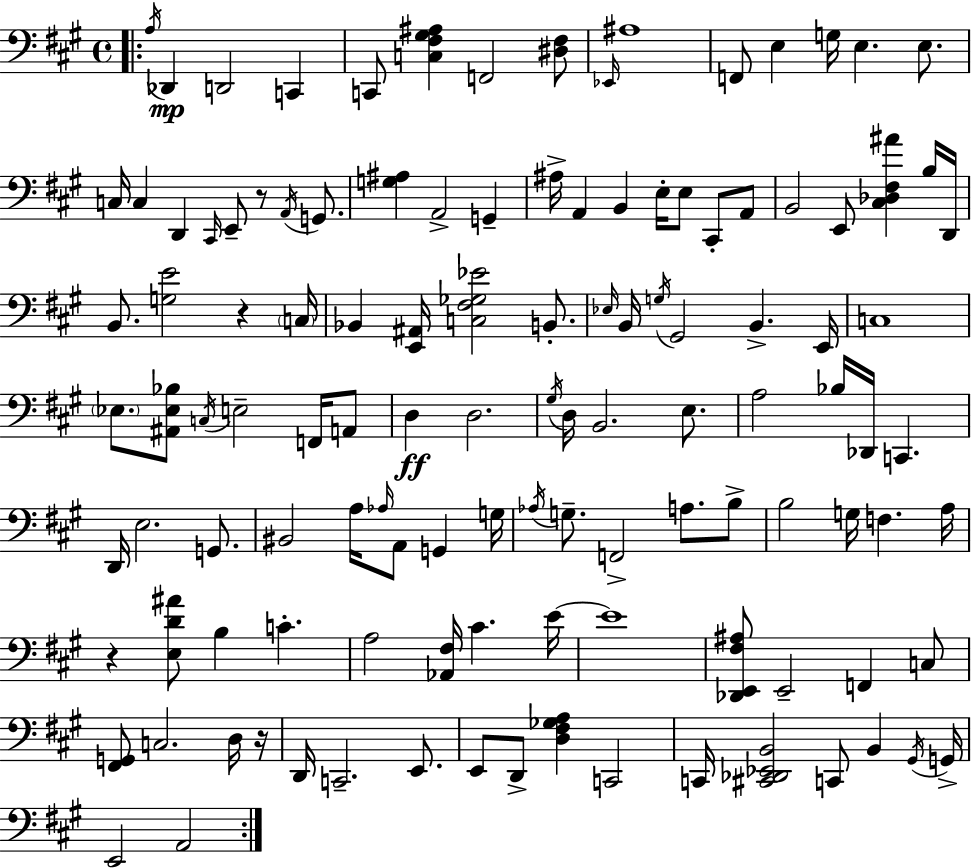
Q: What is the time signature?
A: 4/4